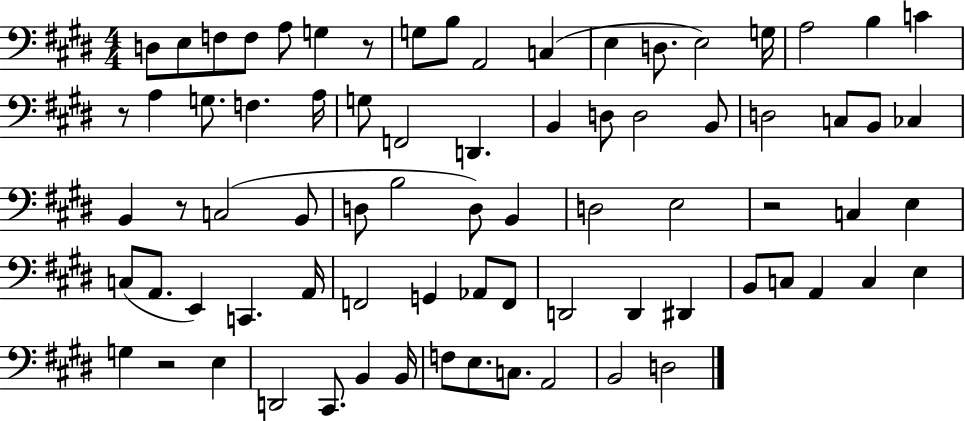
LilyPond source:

{
  \clef bass
  \numericTimeSignature
  \time 4/4
  \key e \major
  d8 e8 f8 f8 a8 g4 r8 | g8 b8 a,2 c4( | e4 d8. e2) g16 | a2 b4 c'4 | \break r8 a4 g8. f4. a16 | g8 f,2 d,4. | b,4 d8 d2 b,8 | d2 c8 b,8 ces4 | \break b,4 r8 c2( b,8 | d8 b2 d8) b,4 | d2 e2 | r2 c4 e4 | \break c8( a,8. e,4) c,4. a,16 | f,2 g,4 aes,8 f,8 | d,2 d,4 dis,4 | b,8 c8 a,4 c4 e4 | \break g4 r2 e4 | d,2 cis,8. b,4 b,16 | f8 e8. c8. a,2 | b,2 d2 | \break \bar "|."
}